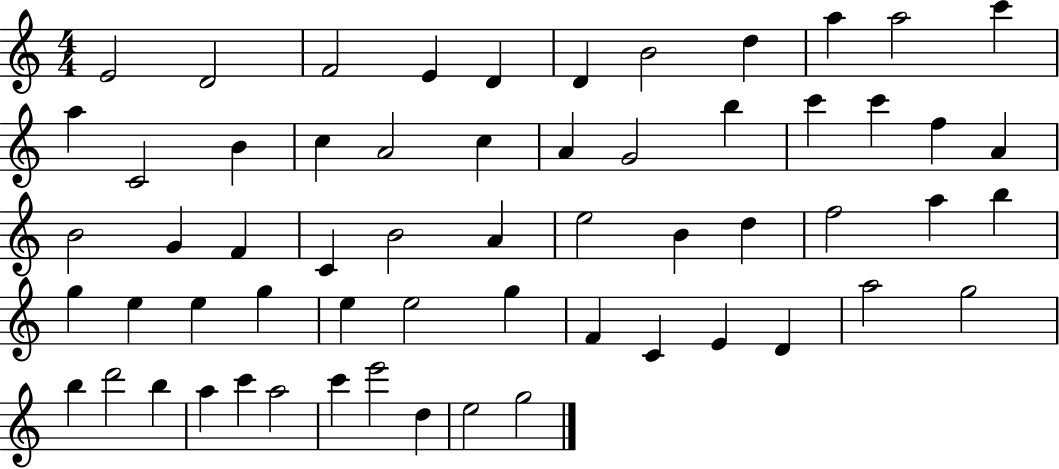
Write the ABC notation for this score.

X:1
T:
M:4/4
L:1/8
K:C
E4 D4 | F4 E2 D2 | D2 B4 d2 | a2 a4 c'2 |
a2 C4 B2 | c2 A4 c2 | A2 G4 b2 | c'2 c'2 f2 A2 |
B4 G2 F2 | C2 B4 A2 | e4 B2 d2 | f4 a2 b2 |
g2 e2 e2 g2 | e2 e4 g2 | F2 C2 E2 D2 | a4 g4 |
b2 d'4 b2 | a2 c'2 a4 | c'2 e'4 d2 | e4 g4 |]